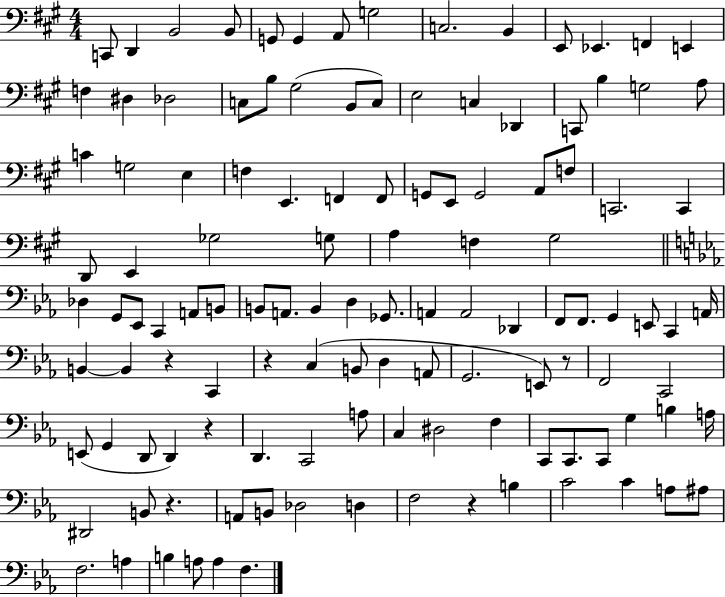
{
  \clef bass
  \numericTimeSignature
  \time 4/4
  \key a \major
  c,8 d,4 b,2 b,8 | g,8 g,4 a,8 g2 | c2. b,4 | e,8 ees,4. f,4 e,4 | \break f4 dis4 des2 | c8 b8 gis2( b,8 c8) | e2 c4 des,4 | c,8 b4 g2 a8 | \break c'4 g2 e4 | f4 e,4. f,4 f,8 | g,8 e,8 g,2 a,8 f8 | c,2. c,4 | \break d,8 e,4 ges2 g8 | a4 f4 gis2 | \bar "||" \break \key ees \major des4 g,8 ees,8 c,4 a,8 b,8 | b,8 a,8. b,4 d4 ges,8. | a,4 a,2 des,4 | f,8 f,8. g,4 e,8 c,4 a,16 | \break b,4~ b,4 r4 c,4 | r4 c4( b,8 d4 a,8 | g,2. e,8) r8 | f,2 c,2 | \break e,8( g,4 d,8 d,4) r4 | d,4. c,2 a8 | c4 dis2 f4 | c,8 c,8. c,8 g4 b4 a16 | \break dis,2 b,8 r4. | a,8 b,8 des2 d4 | f2 r4 b4 | c'2 c'4 a8 ais8 | \break f2. a4 | b4 a8 a4 f4. | \bar "|."
}